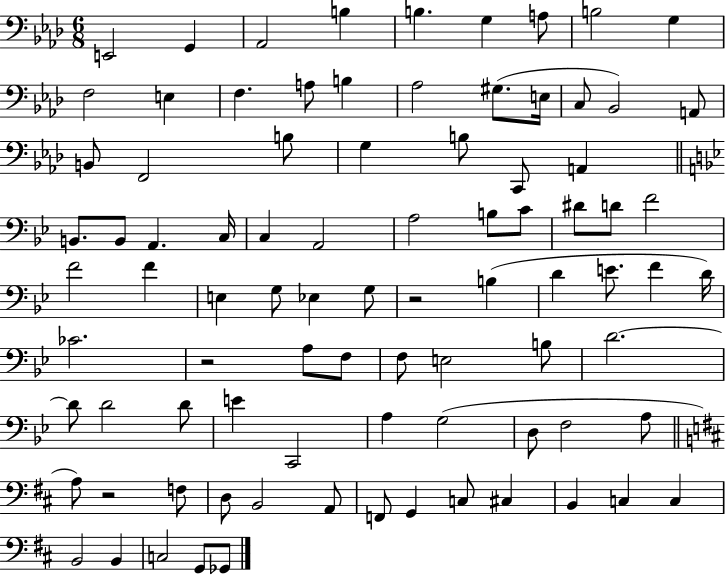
{
  \clef bass
  \numericTimeSignature
  \time 6/8
  \key aes \major
  e,2 g,4 | aes,2 b4 | b4. g4 a8 | b2 g4 | \break f2 e4 | f4. a8 b4 | aes2 gis8.( e16 | c8 bes,2) a,8 | \break b,8 f,2 b8 | g4 b8 c,8 a,4 | \bar "||" \break \key bes \major b,8. b,8 a,4. c16 | c4 a,2 | a2 b8 c'8 | dis'8 d'8 f'2 | \break f'2 f'4 | e4 g8 ees4 g8 | r2 b4( | d'4 e'8. f'4 d'16) | \break ces'2. | r2 a8 f8 | f8 e2 b8 | d'2.~ | \break d'8 d'2 d'8 | e'4 c,2 | a4 g2( | d8 f2 a8 | \break \bar "||" \break \key d \major a8) r2 f8 | d8 b,2 a,8 | f,8 g,4 c8 cis4 | b,4 c4 c4 | \break b,2 b,4 | c2 g,8 ges,8 | \bar "|."
}